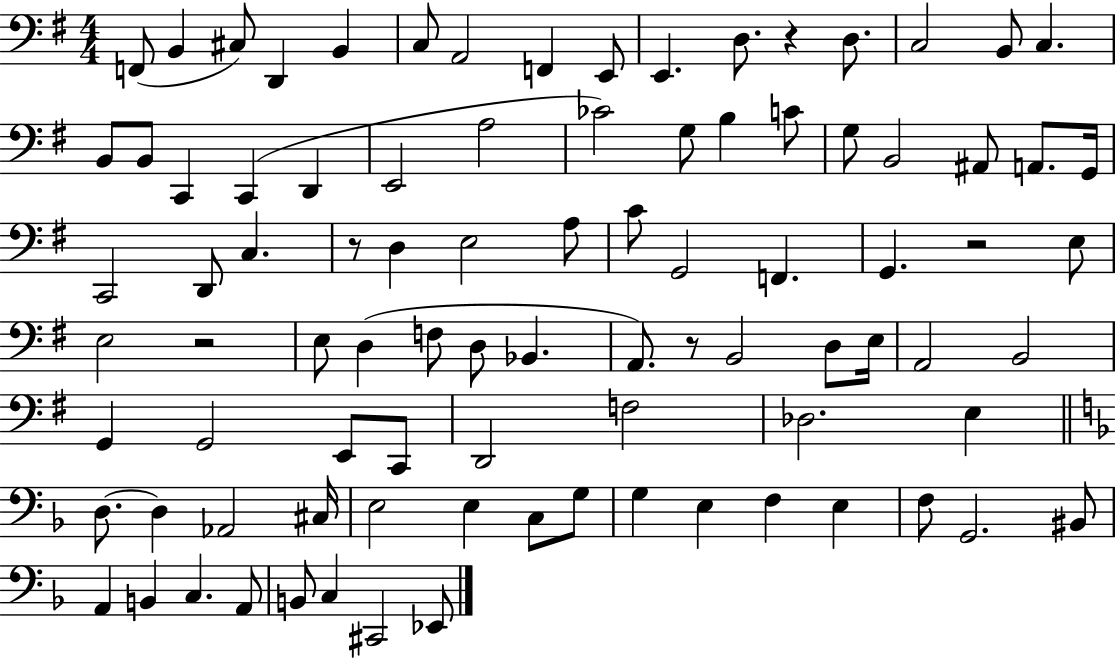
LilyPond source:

{
  \clef bass
  \numericTimeSignature
  \time 4/4
  \key g \major
  f,8( b,4 cis8) d,4 b,4 | c8 a,2 f,4 e,8 | e,4. d8. r4 d8. | c2 b,8 c4. | \break b,8 b,8 c,4 c,4( d,4 | e,2 a2 | ces'2) g8 b4 c'8 | g8 b,2 ais,8 a,8. g,16 | \break c,2 d,8 c4. | r8 d4 e2 a8 | c'8 g,2 f,4. | g,4. r2 e8 | \break e2 r2 | e8 d4( f8 d8 bes,4. | a,8.) r8 b,2 d8 e16 | a,2 b,2 | \break g,4 g,2 e,8 c,8 | d,2 f2 | des2. e4 | \bar "||" \break \key d \minor d8.~ d4 aes,2 cis16 | e2 e4 c8 g8 | g4 e4 f4 e4 | f8 g,2. bis,8 | \break a,4 b,4 c4. a,8 | b,8 c4 cis,2 ees,8 | \bar "|."
}